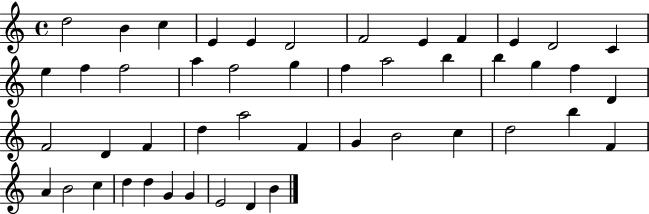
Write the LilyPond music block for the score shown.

{
  \clef treble
  \time 4/4
  \defaultTimeSignature
  \key c \major
  d''2 b'4 c''4 | e'4 e'4 d'2 | f'2 e'4 f'4 | e'4 d'2 c'4 | \break e''4 f''4 f''2 | a''4 f''2 g''4 | f''4 a''2 b''4 | b''4 g''4 f''4 d'4 | \break f'2 d'4 f'4 | d''4 a''2 f'4 | g'4 b'2 c''4 | d''2 b''4 f'4 | \break a'4 b'2 c''4 | d''4 d''4 g'4 g'4 | e'2 d'4 b'4 | \bar "|."
}